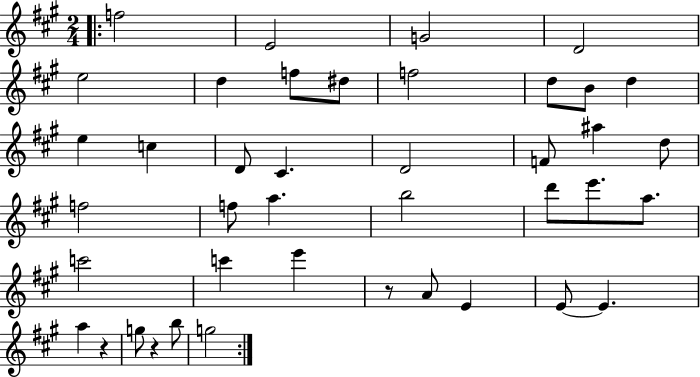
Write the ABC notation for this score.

X:1
T:
M:2/4
L:1/8
K:A
|: =f4 | E4 | =G4 | D4 |
e4 | d2 =f ^d | =f4 | d B d2 |
e2 =c2 | D C3 | D4 | =F ^a2 d |
=f4 | =f a3 | b4 | d' e'3/2 a3/2 |
=c'4 | =c'2 e'2 | z A E2 | E- E3 |
a2 z2 | =g z2 b | =g4 :|